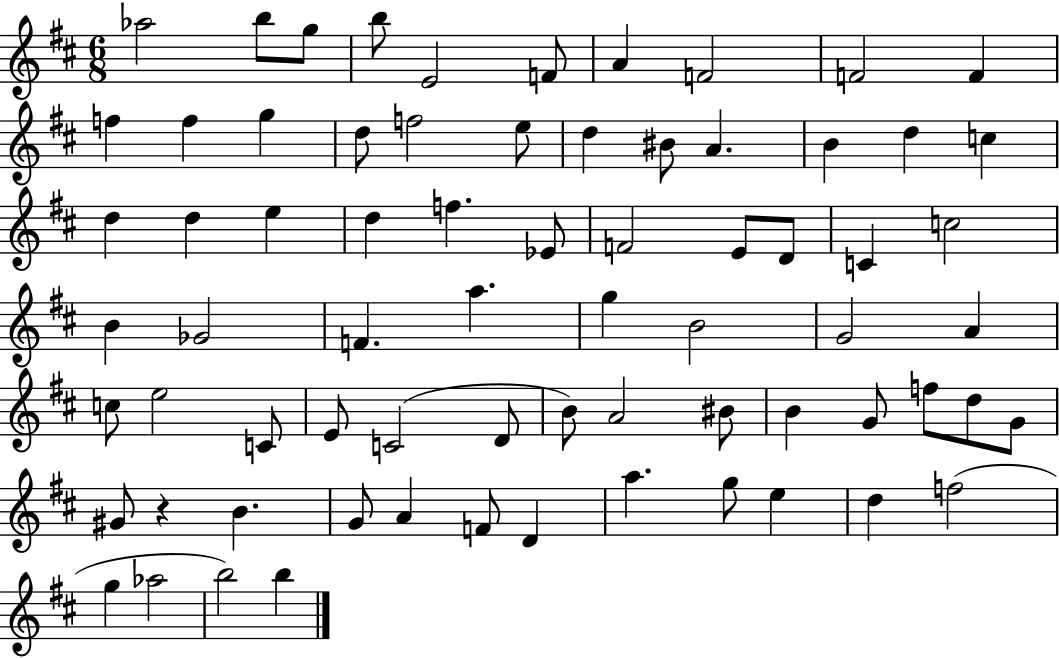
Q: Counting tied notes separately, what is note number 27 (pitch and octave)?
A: F5